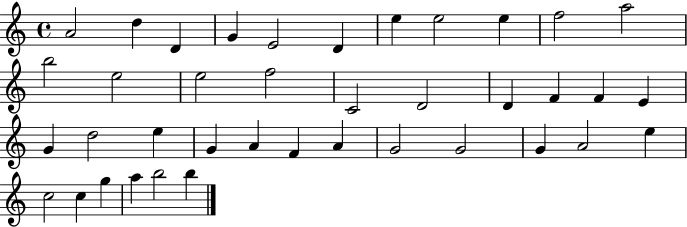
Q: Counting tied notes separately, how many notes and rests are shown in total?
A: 39